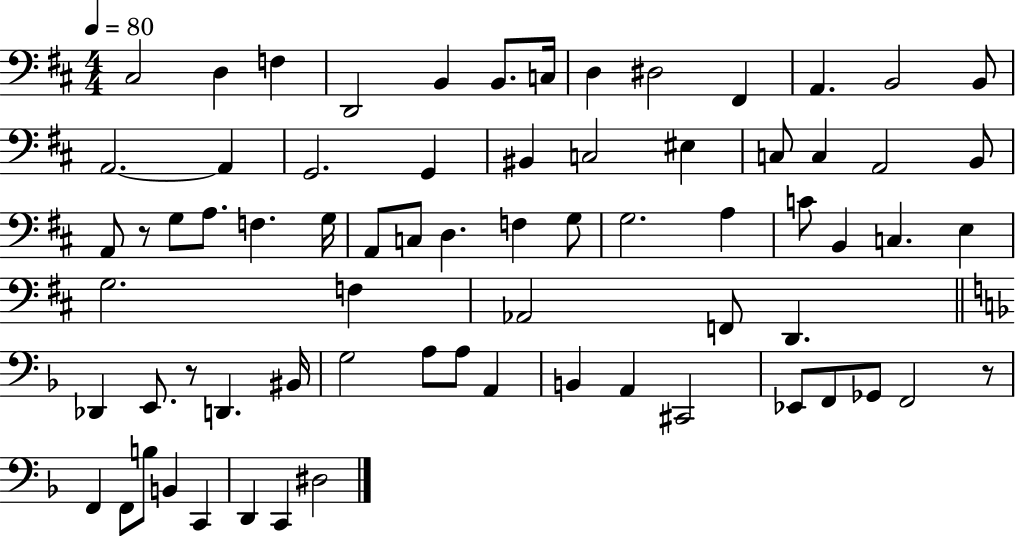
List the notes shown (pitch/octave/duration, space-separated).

C#3/h D3/q F3/q D2/h B2/q B2/e. C3/s D3/q D#3/h F#2/q A2/q. B2/h B2/e A2/h. A2/q G2/h. G2/q B#2/q C3/h E#3/q C3/e C3/q A2/h B2/e A2/e R/e G3/e A3/e. F3/q. G3/s A2/e C3/e D3/q. F3/q G3/e G3/h. A3/q C4/e B2/q C3/q. E3/q G3/h. F3/q Ab2/h F2/e D2/q. Db2/q E2/e. R/e D2/q. B#2/s G3/h A3/e A3/e A2/q B2/q A2/q C#2/h Eb2/e F2/e Gb2/e F2/h R/e F2/q F2/e B3/e B2/q C2/q D2/q C2/q D#3/h